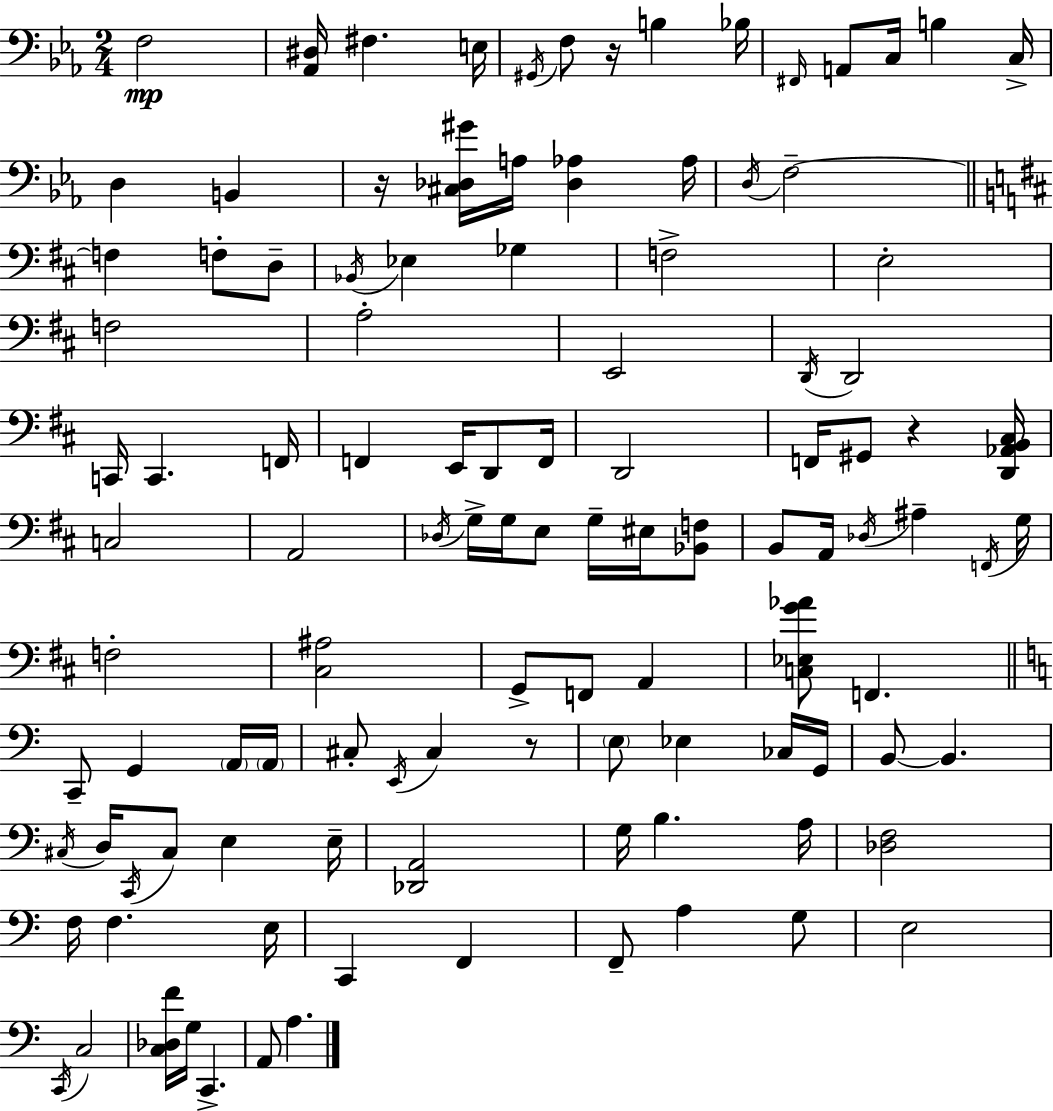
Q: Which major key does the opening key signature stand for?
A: Eb major